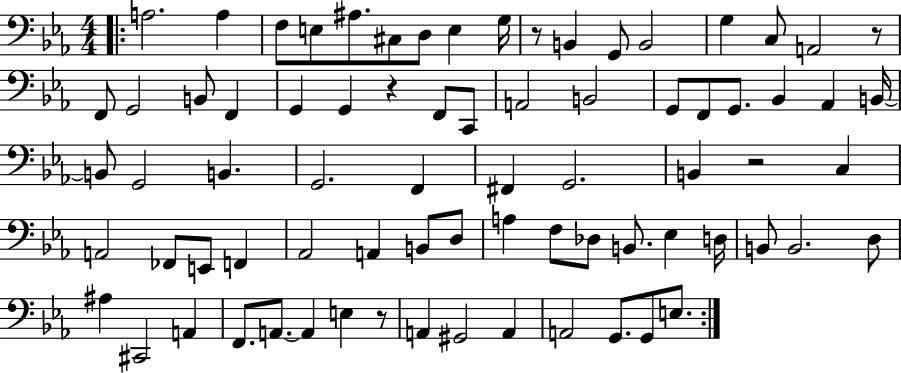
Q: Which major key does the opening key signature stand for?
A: Eb major